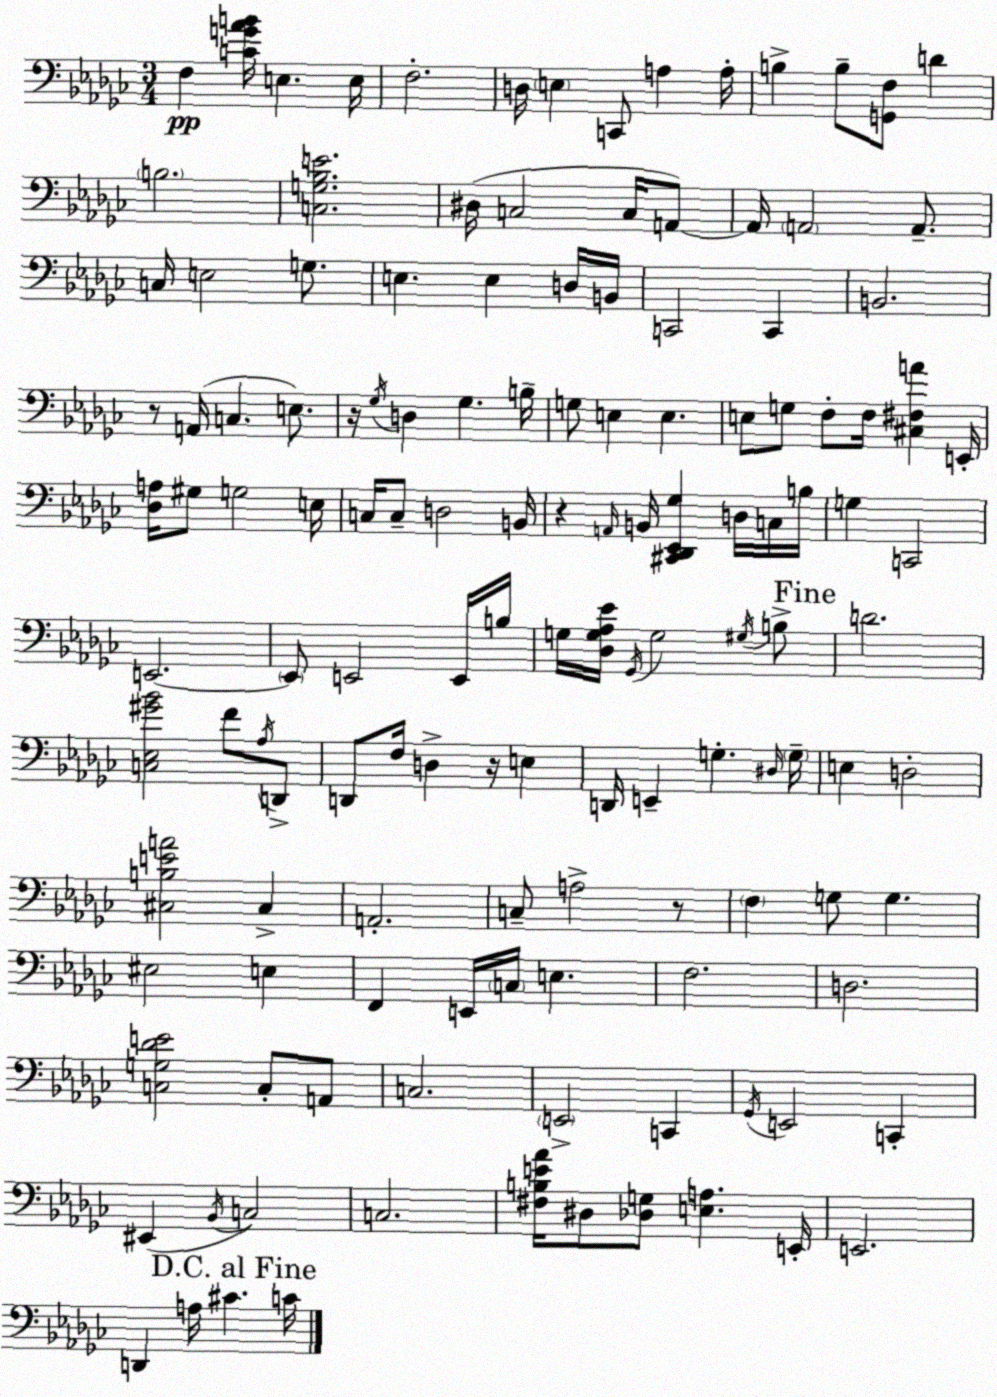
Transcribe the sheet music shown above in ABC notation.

X:1
T:
M:3/4
L:1/8
K:Ebm clef=bass
!pp!F,2 [=C=GA=B]/2 =E,3 =E,/2 | .F,6 | =D,/2 =E,2 =C,, =A,2 .=A,/2 | !accent!=B,2 !tenuto!=B, [=G,,F,] =D2 |
=B,6 | [=C,=G,B,=E]6 | (^D,/2 =C,4 =C,/2 =A,,-) | =A,,/2 =A,,4 !tenuto!=A,,3/2 |
=C,/2 =E,4 =G,3/2 | =E,3 =E,2 =D,/2 =B,,/2 | =C,,4 =C,,2 | =B,,6 |
z (=A,,/2 =C,3 =E,3/2) | z/2 {/G,/2} =D,2 G,3 !tenuto!=B,/2 | =G, =E,2 =E,3 | =E, =G, .F, F,/2 [^C,^F,=A]2 .=E,,/2 |
[D,=A,]/2 ^G, =G,4 =E,/2 | =C,/2 !tenuto!=C, =D,4 =B,,/2 | z2 {=A,,/2} =B,,/2 [^C,,D,,E,,G,]2 =D,/2 =C,/2 =B,/2 | =G,2 =C,,4 |
=E,,6- | =E,, =E,,4 =E,,/2 =B,/2 | =G,/2 [D,=G,A,E]/2 {/_G,,/2} =G,4 {/^G,/2} !accent!=B, "^Fine"| =D6 |
[=C,E,^GB]4 F {/A,/2} !accent!=D,, | =D,, F,/2 !accent!=D,2 z/2 =E,2 | =D,,/2 !tenuto!=E,,2 .=G,3 {^D,/2} !tenuto!=G,/2 | =E,2 .=D,4 |
[^C,=B,=E=A]4 !accent!^C,2 | .=A,,6 | !tenuto!=C, !accent!=A,4 z | F,2 =G, =G,3 |
^E,4 =E,2 | F,,2 =E,,/2 =C,/2 =E,3 | F,6 | =D,6 |
[=C,=G,D=E]4 .=C, =A,, | =C,6 | !accent!=E,,4 =C,,2 | {/G,,/2} =E,,4 .=C,,2 |
(^E,,2 {/B,,/2} =C,4) | =C,6 | [^F,=B,=EA]/2 ^D, [_D,=G,] [=E,=A,]3 .=E,,/2 | =E,,6 |
=D,,2 =A,/2 ^C3 =C/2 "^D.C. al Fine"|]